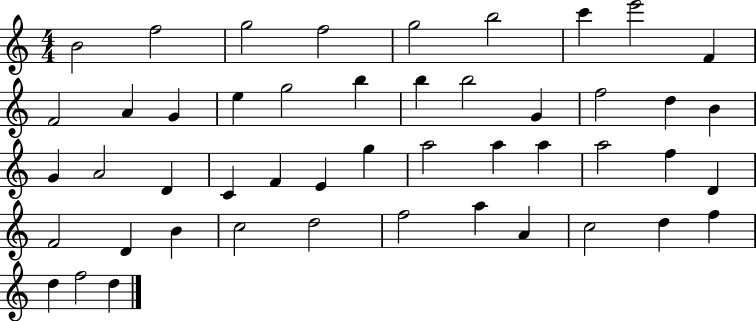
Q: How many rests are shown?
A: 0